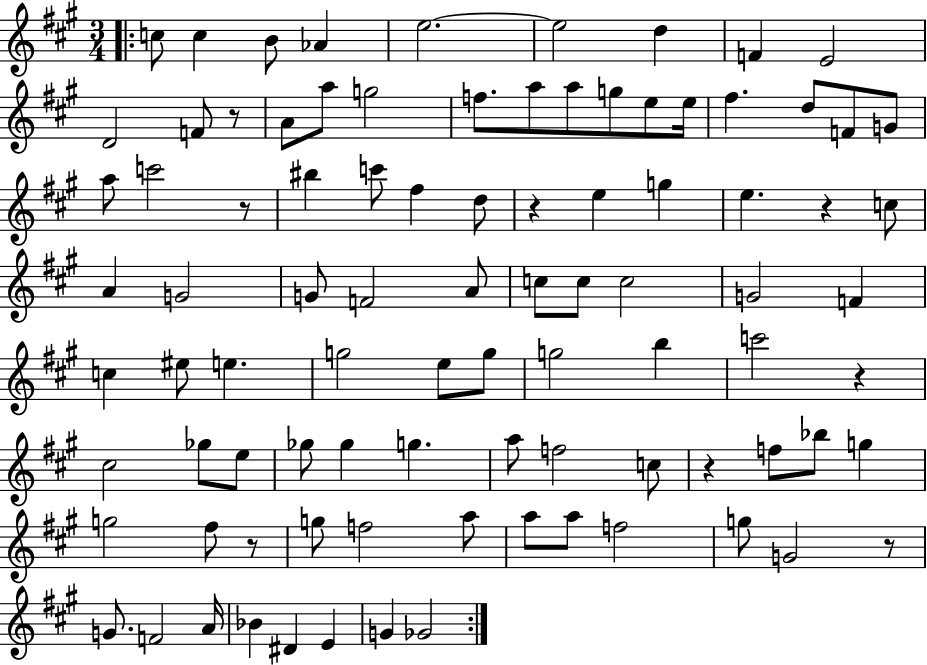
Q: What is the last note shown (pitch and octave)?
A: Gb4